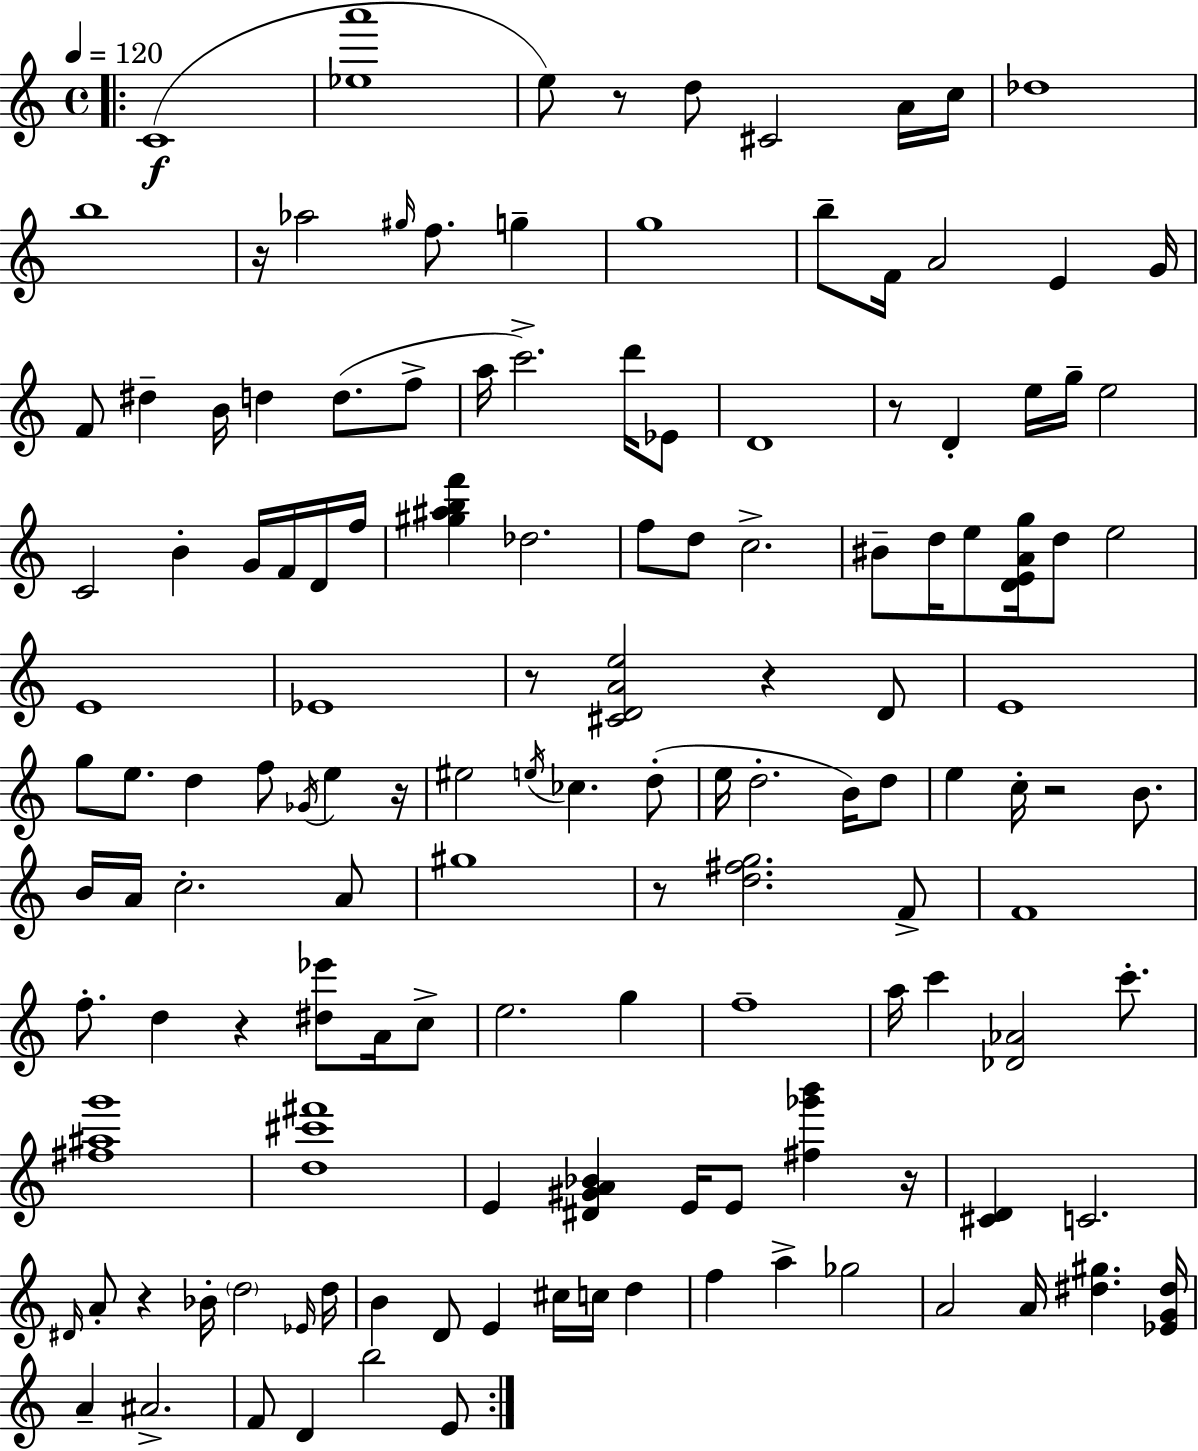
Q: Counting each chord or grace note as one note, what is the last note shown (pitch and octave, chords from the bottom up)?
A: E4